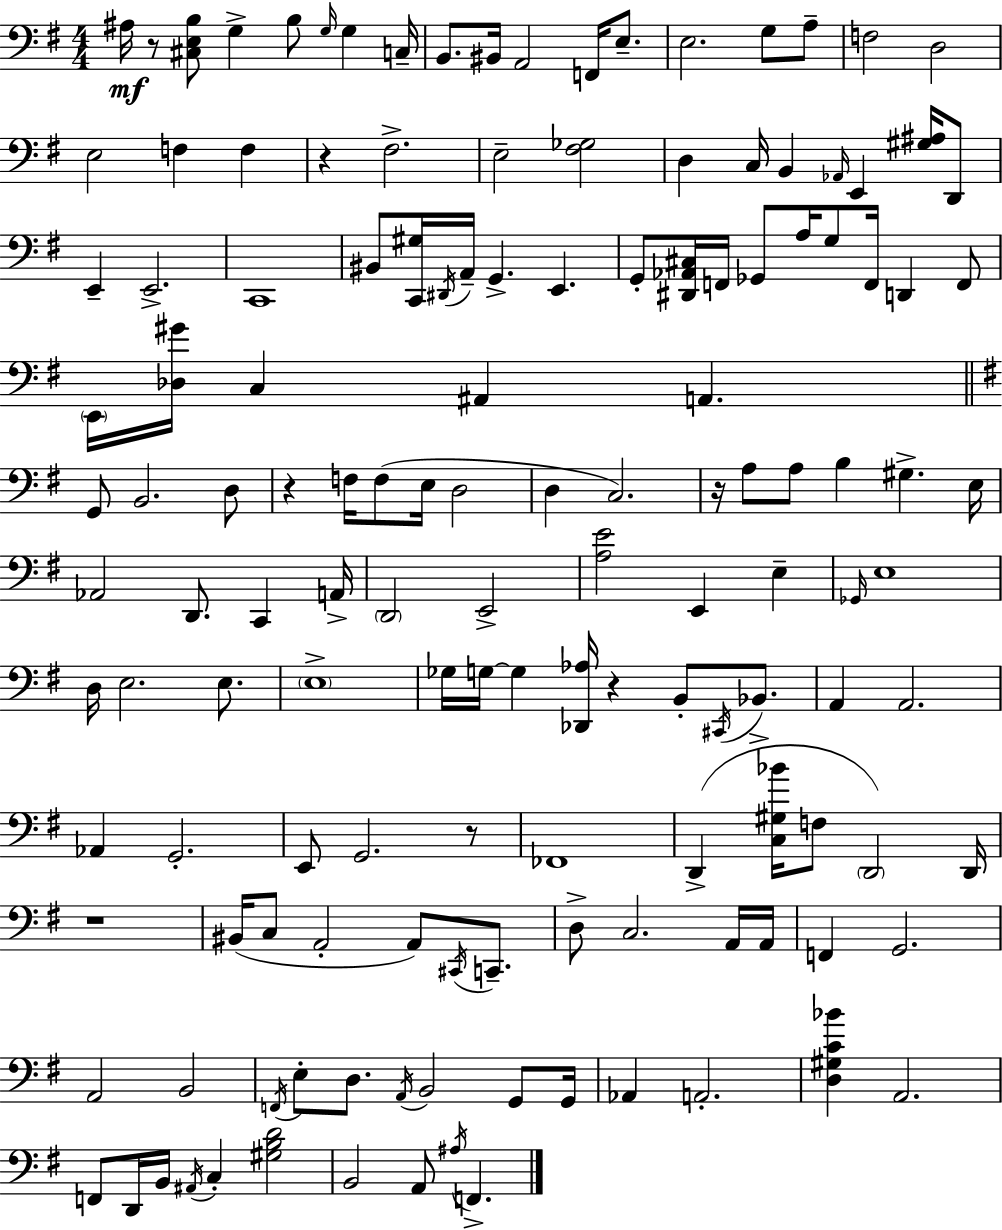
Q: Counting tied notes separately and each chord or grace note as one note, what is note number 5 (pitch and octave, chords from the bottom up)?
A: G3